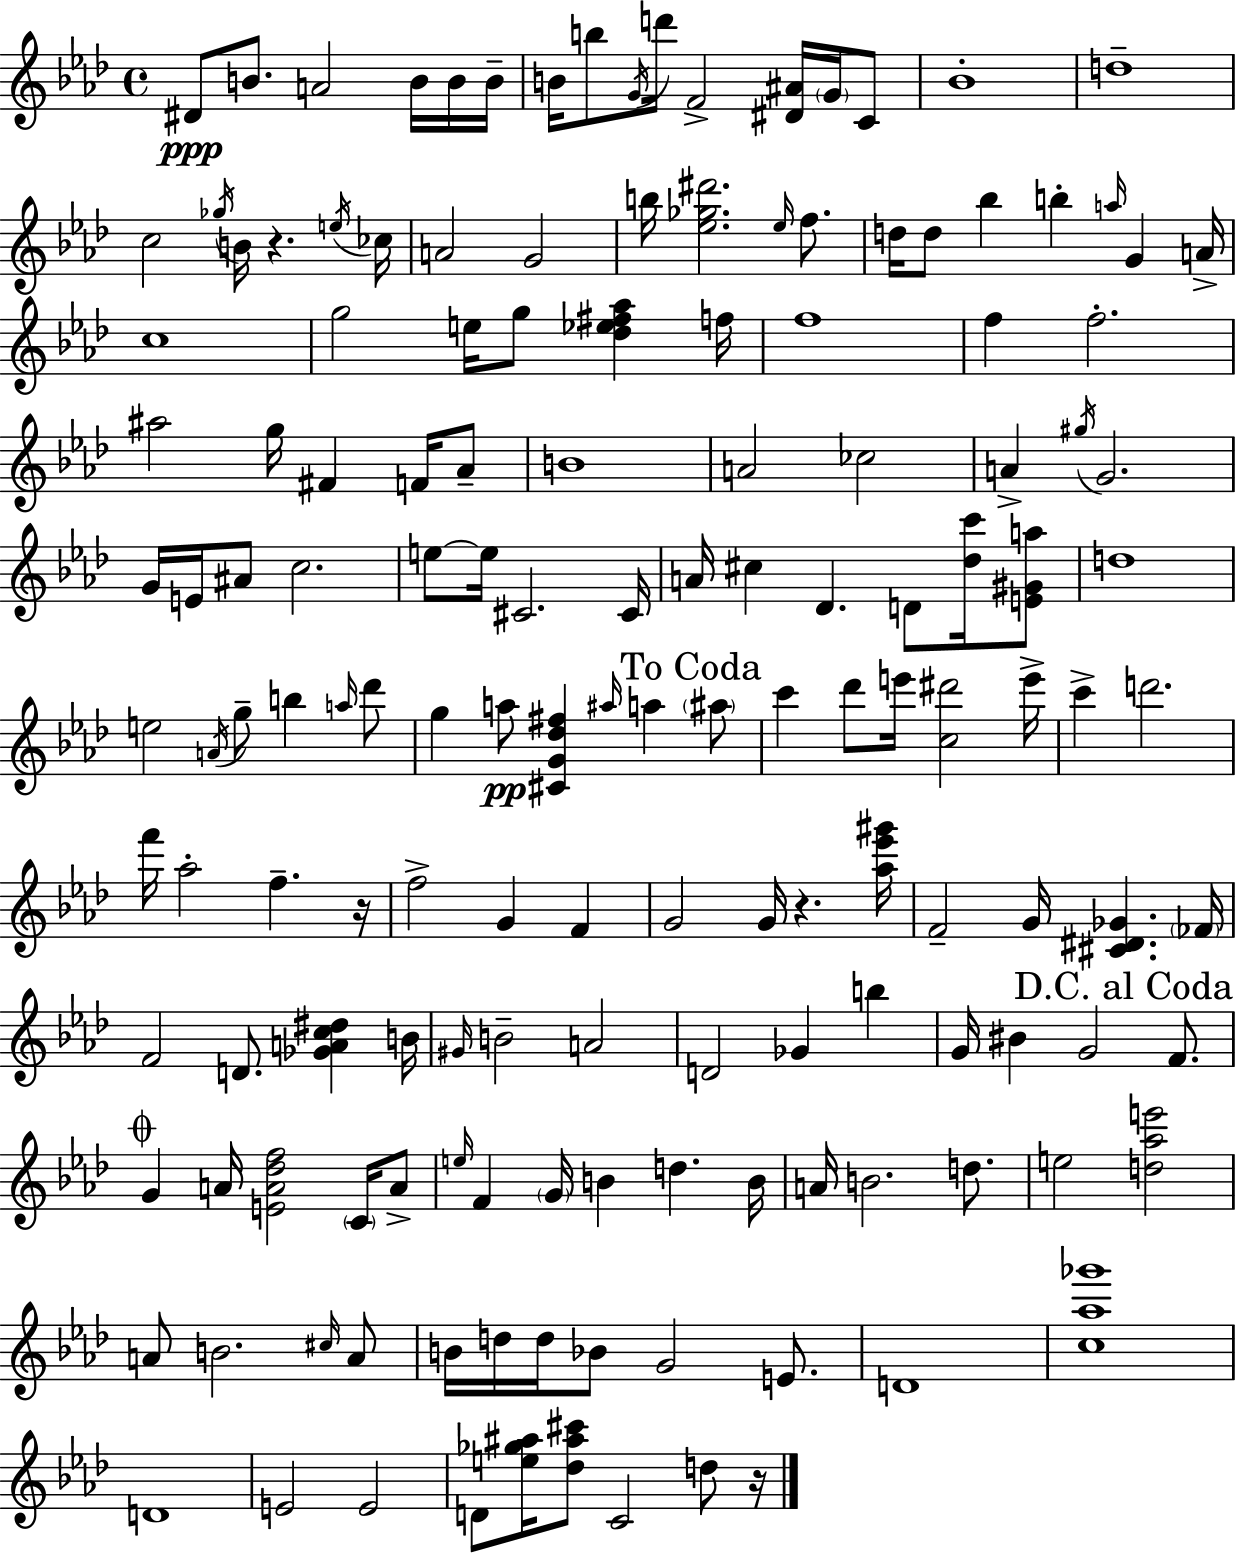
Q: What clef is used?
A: treble